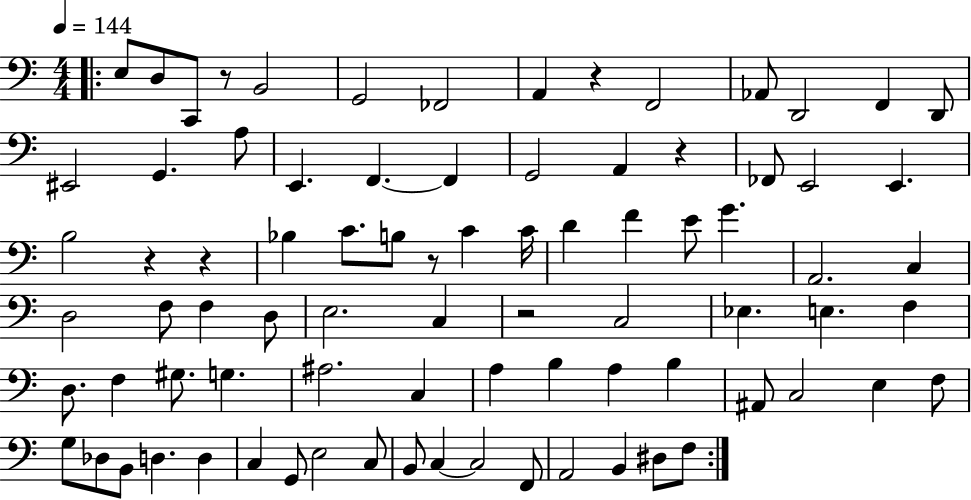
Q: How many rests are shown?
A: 7